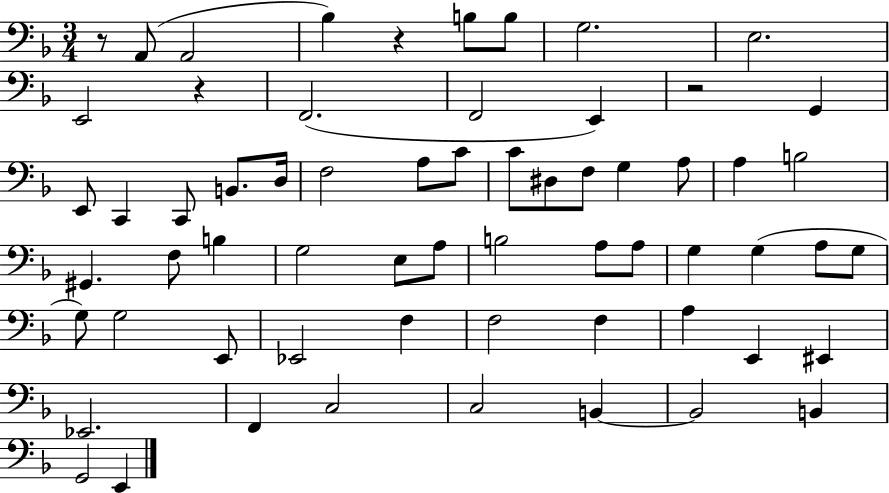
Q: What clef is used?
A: bass